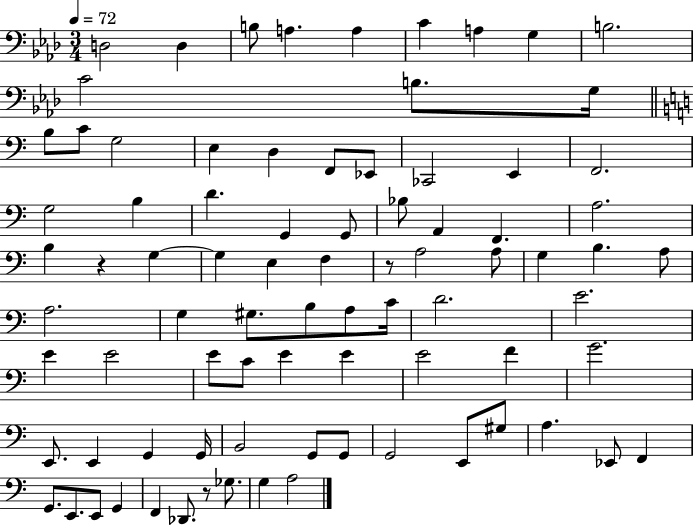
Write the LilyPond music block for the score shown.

{
  \clef bass
  \numericTimeSignature
  \time 3/4
  \key aes \major
  \tempo 4 = 72
  d2 d4 | b8 a4. a4 | c'4 a4 g4 | b2. | \break c'2 b8. g16 | \bar "||" \break \key c \major b8 c'8 g2 | e4 d4 f,8 ees,8 | ces,2 e,4 | f,2. | \break g2 b4 | d'4. g,4 g,8 | bes8 a,4 f,4. | a2. | \break b4 r4 g4~ | g4 e4 f4 | r8 a2 a8 | g4 b4. a8 | \break a2. | g4 gis8. b8 a8 c'16 | d'2. | e'2. | \break e'4 e'2 | e'8 c'8 e'4 e'4 | e'2 f'4 | g'2. | \break e,8. e,4 g,4 g,16 | b,2 g,8 g,8 | g,2 e,8 gis8 | a4. ees,8 f,4 | \break g,8. e,8. e,8 g,4 | f,4 des,8. r8 ges8. | g4 a2 | \bar "|."
}